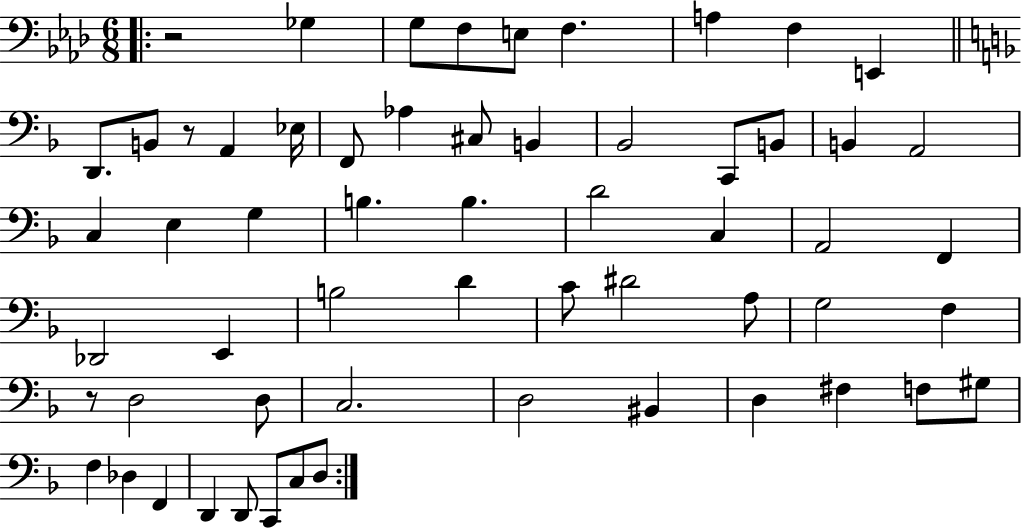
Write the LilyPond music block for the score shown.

{
  \clef bass
  \numericTimeSignature
  \time 6/8
  \key aes \major
  \repeat volta 2 { \bar ".|:" r2 ges4 | g8 f8 e8 f4. | a4 f4 e,4 | \bar "||" \break \key f \major d,8. b,8 r8 a,4 ees16 | f,8 aes4 cis8 b,4 | bes,2 c,8 b,8 | b,4 a,2 | \break c4 e4 g4 | b4. b4. | d'2 c4 | a,2 f,4 | \break des,2 e,4 | b2 d'4 | c'8 dis'2 a8 | g2 f4 | \break r8 d2 d8 | c2. | d2 bis,4 | d4 fis4 f8 gis8 | \break f4 des4 f,4 | d,4 d,8 c,8 c8 d8 | }
}